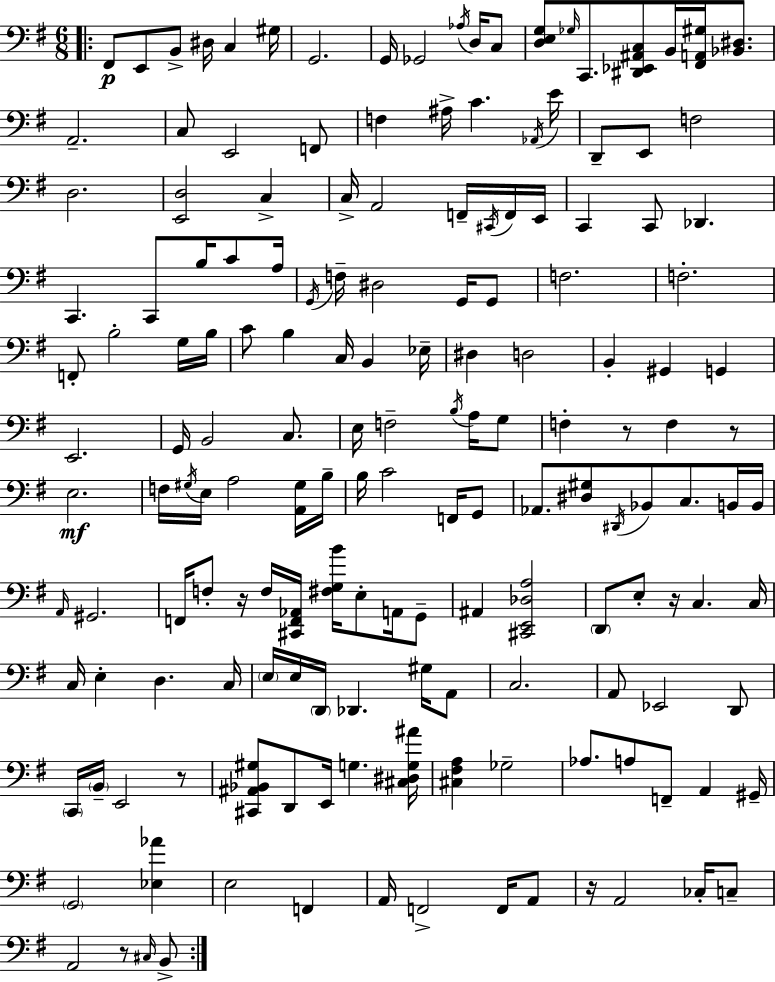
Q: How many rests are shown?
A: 7